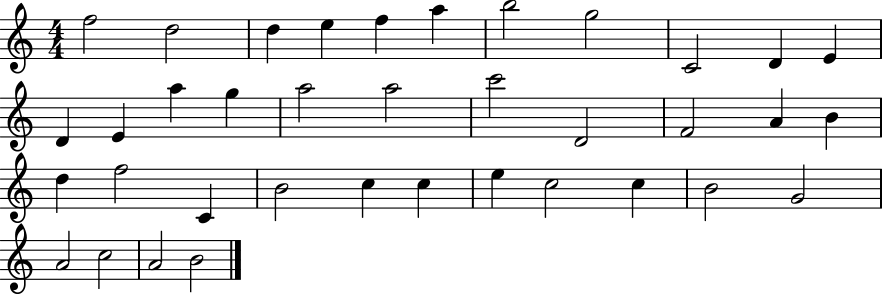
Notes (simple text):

F5/h D5/h D5/q E5/q F5/q A5/q B5/h G5/h C4/h D4/q E4/q D4/q E4/q A5/q G5/q A5/h A5/h C6/h D4/h F4/h A4/q B4/q D5/q F5/h C4/q B4/h C5/q C5/q E5/q C5/h C5/q B4/h G4/h A4/h C5/h A4/h B4/h